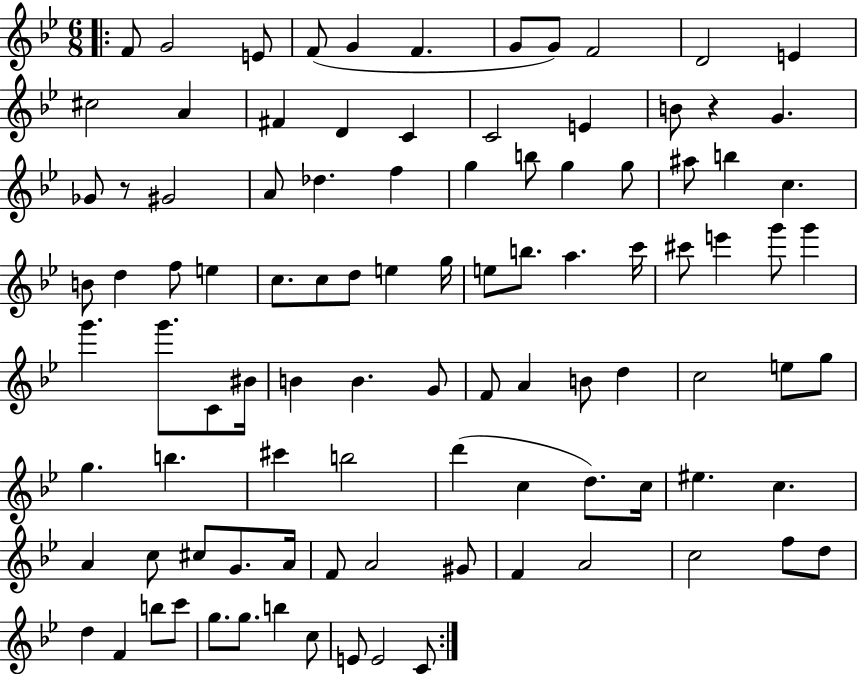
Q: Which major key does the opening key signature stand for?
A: Bb major